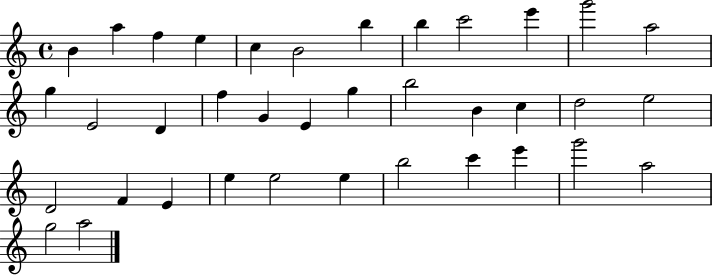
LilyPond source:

{
  \clef treble
  \time 4/4
  \defaultTimeSignature
  \key c \major
  b'4 a''4 f''4 e''4 | c''4 b'2 b''4 | b''4 c'''2 e'''4 | g'''2 a''2 | \break g''4 e'2 d'4 | f''4 g'4 e'4 g''4 | b''2 b'4 c''4 | d''2 e''2 | \break d'2 f'4 e'4 | e''4 e''2 e''4 | b''2 c'''4 e'''4 | g'''2 a''2 | \break g''2 a''2 | \bar "|."
}